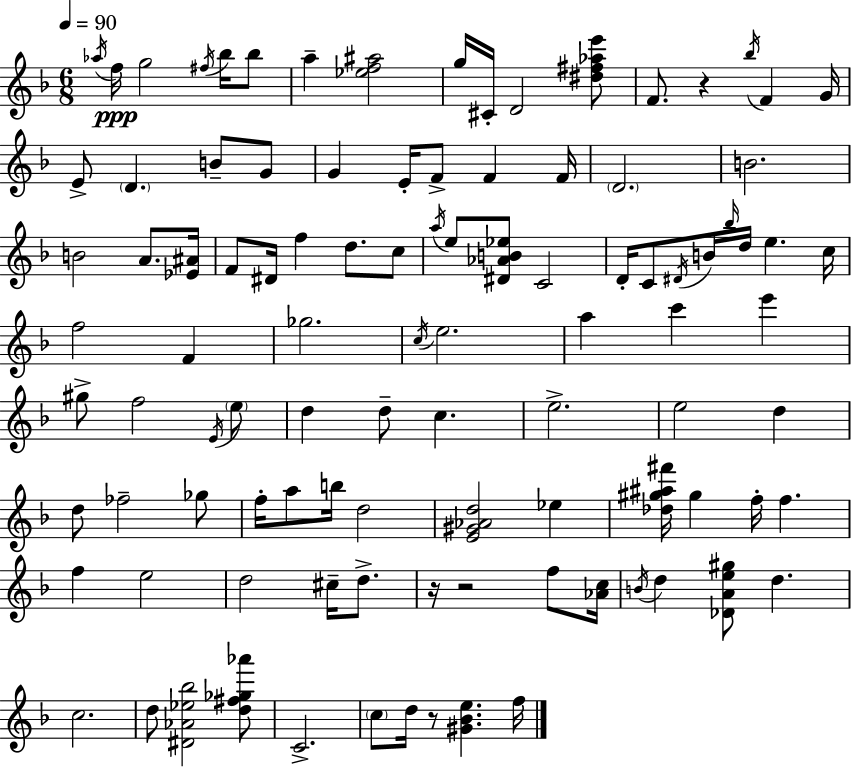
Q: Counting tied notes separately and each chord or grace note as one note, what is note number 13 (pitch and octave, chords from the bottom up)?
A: F4